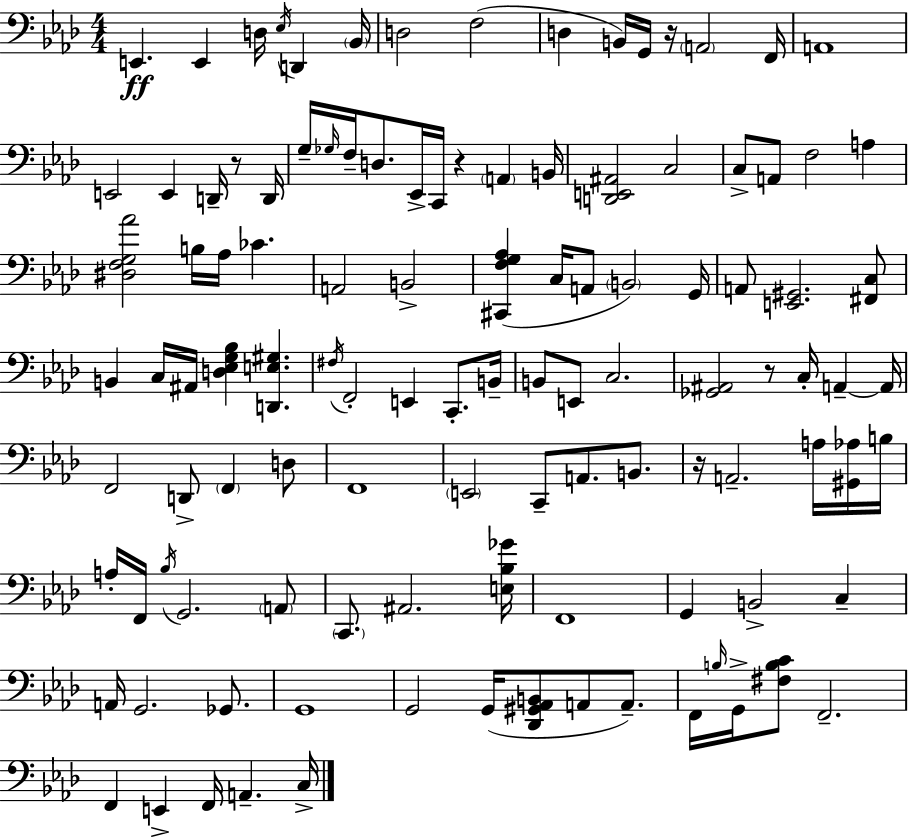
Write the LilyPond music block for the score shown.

{
  \clef bass
  \numericTimeSignature
  \time 4/4
  \key aes \major
  e,4.\ff e,4 d16 \acciaccatura { ees16 } d,4 \parenthesize bes,16 | d2 f2( | d4 b,16) g,16 r16 \parenthesize a,2 f,16 | a,1 | \break e,2 e,4 d,16-- r8 d,16 | g16-- \grace { ges16 } f16-- d8. ees,16-> c,16 r4 \parenthesize a,4 b,16 | <d, e, ais,>2 c2 | c8-> a,8 f2 a4 | \break <dis f g aes'>2 b16 aes16 ces'4. | a,2 b,2-> | <cis, f g aes>4( c16 a,8 \parenthesize b,2) g,16 | a,8 <e, gis,>2. <fis, c>8 | \break b,4 c16 ais,16 <d ees g bes>4 <d, e gis>4. | \acciaccatura { fis16 } f,2-. e,4 c,8.-. b,16-- | b,8 e,8 c2. | <ges, ais,>2 r8 c16-. a,4--~ a,16 | \break f,2 d,8-> \parenthesize f,4 d8 | f,1 | \parenthesize e,2 c,8-- a,8. b,8. | r16 a,2.-- a16 <gis, aes>16 b16 | \break a16-. f,16 \acciaccatura { bes16 } g,2. \parenthesize a,8 | \parenthesize c,8. ais,2. <e bes ges'>16 | f,1 | g,4 b,2-> c4-- | \break a,16 g,2. ges,8. | g,1 | g,2 g,16( <des, gis, aes, b,>8 a,8 a,8.--) | f,16 \grace { b16 } g,16-> <fis b c'>8 f,2.-- | \break f,4 e,4-> f,16 a,4.-- c16-> | \bar "|."
}